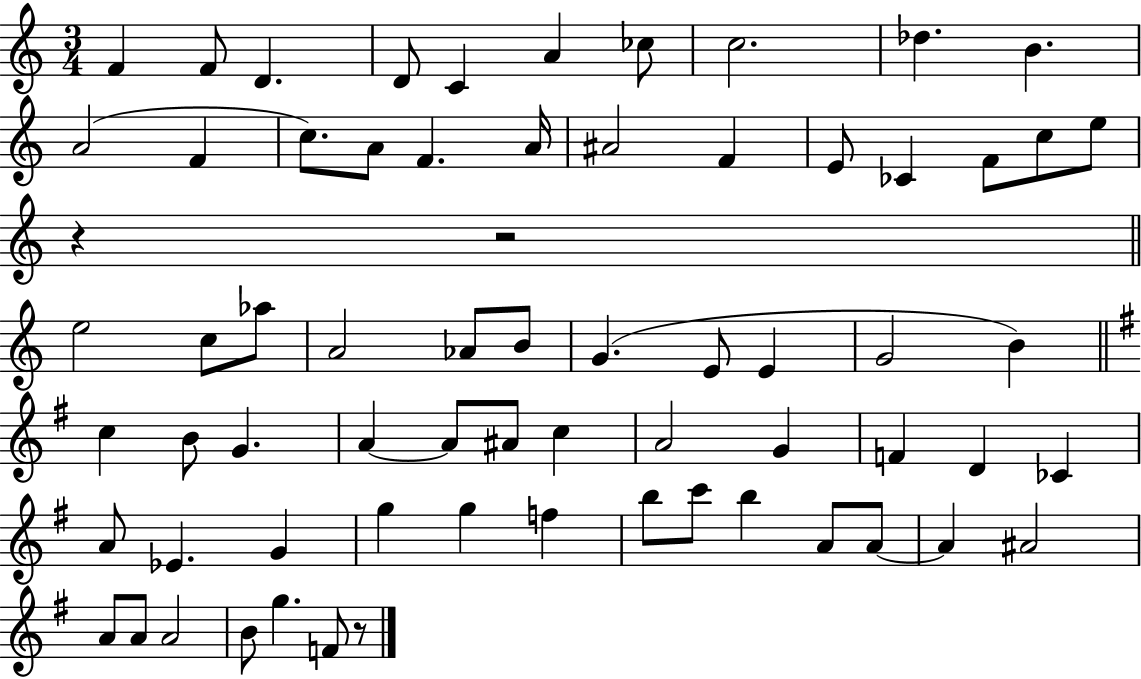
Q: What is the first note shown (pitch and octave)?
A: F4